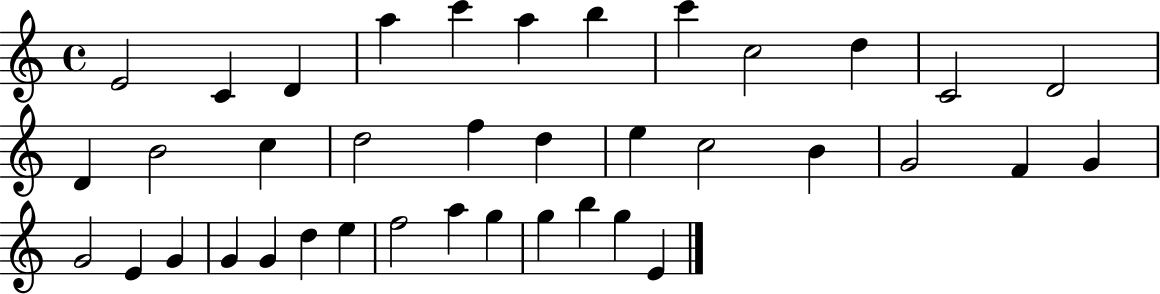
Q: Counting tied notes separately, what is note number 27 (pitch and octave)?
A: G4